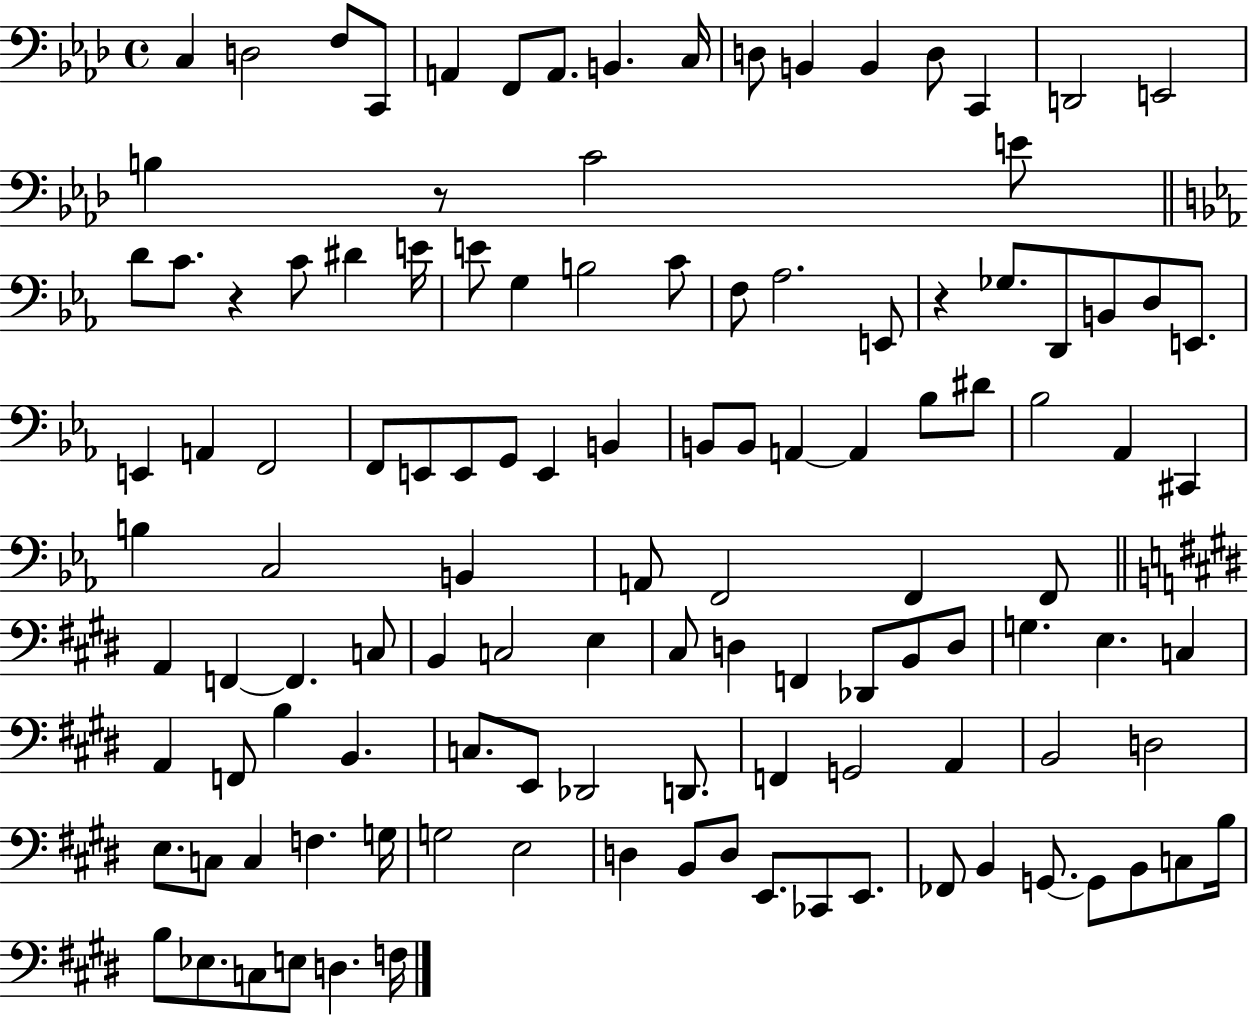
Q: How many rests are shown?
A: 3